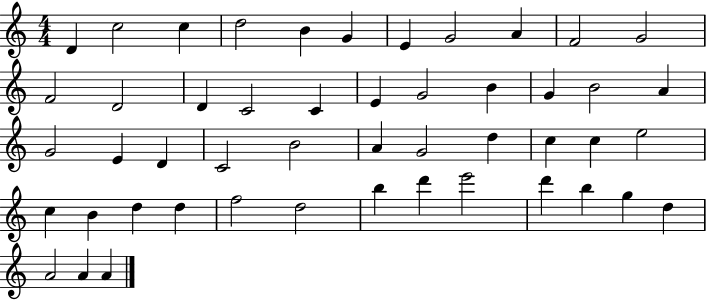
D4/q C5/h C5/q D5/h B4/q G4/q E4/q G4/h A4/q F4/h G4/h F4/h D4/h D4/q C4/h C4/q E4/q G4/h B4/q G4/q B4/h A4/q G4/h E4/q D4/q C4/h B4/h A4/q G4/h D5/q C5/q C5/q E5/h C5/q B4/q D5/q D5/q F5/h D5/h B5/q D6/q E6/h D6/q B5/q G5/q D5/q A4/h A4/q A4/q